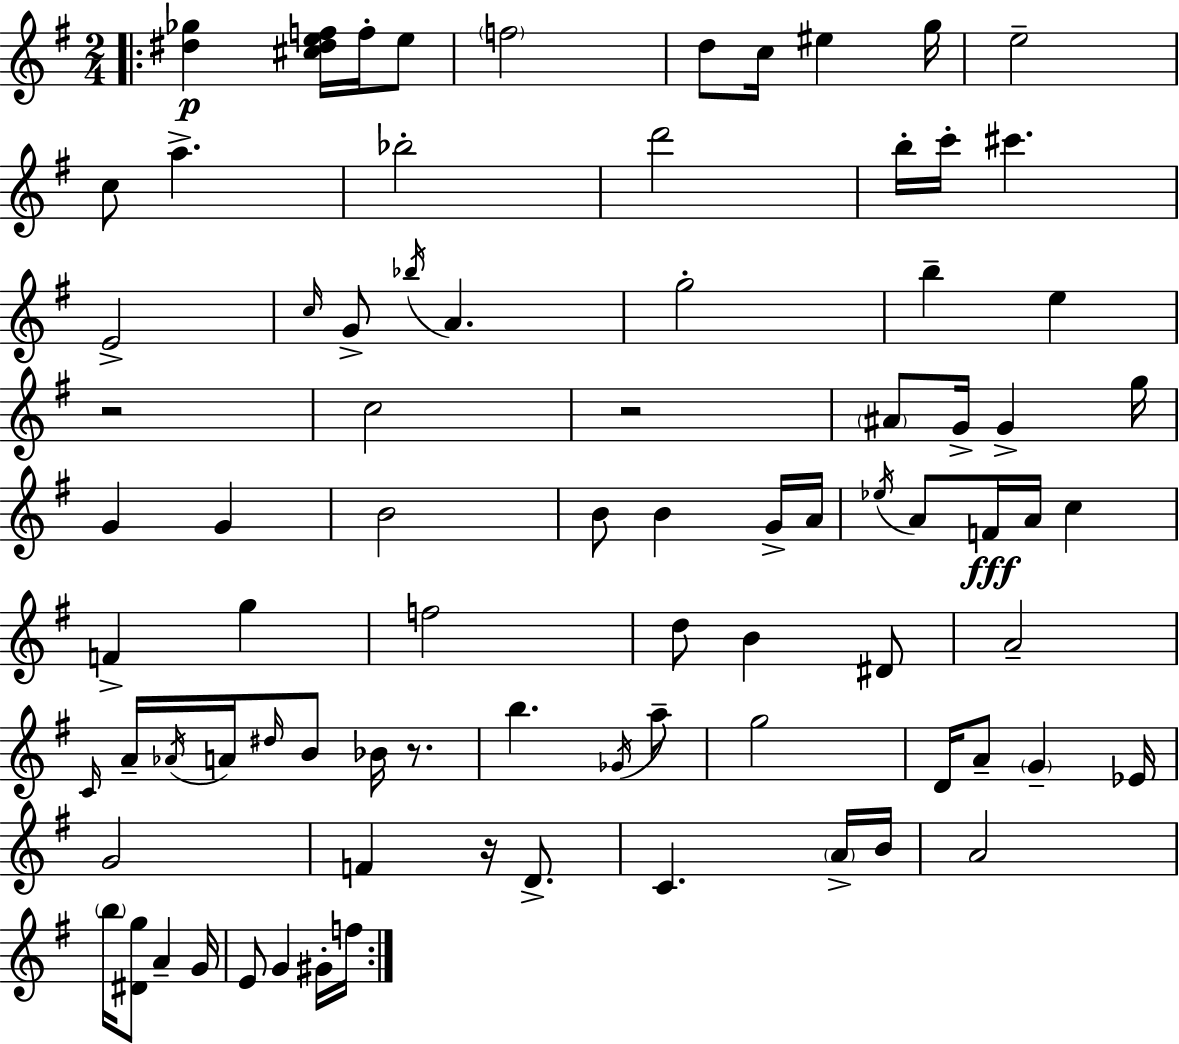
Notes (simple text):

[D#5,Gb5]/q [C#5,D#5,E5,F5]/s F5/s E5/e F5/h D5/e C5/s E#5/q G5/s E5/h C5/e A5/q. Bb5/h D6/h B5/s C6/s C#6/q. E4/h {C5/s} G4/e {Bb5/s} A4/q. G5/h B5/q E5/q R/h C5/h R/h A#4/e G4/s G4/q G5/s G4/q G4/q B4/h B4/e B4/q G4/s A4/s {Eb5/s} A4/e F4/s A4/s C5/q F4/q G5/q F5/h D5/e B4/q D#4/e A4/h {C4/s} A4/s {Ab4/s} A4/s {D#5/s} B4/e Bb4/s R/e. B5/q. {Gb4/s} A5/e G5/h D4/s A4/e G4/q Eb4/s G4/h F4/q R/s D4/e. C4/q. A4/s B4/s A4/h B5/s [D#4,G5]/e A4/q G4/s E4/e G4/q G#4/s F5/s